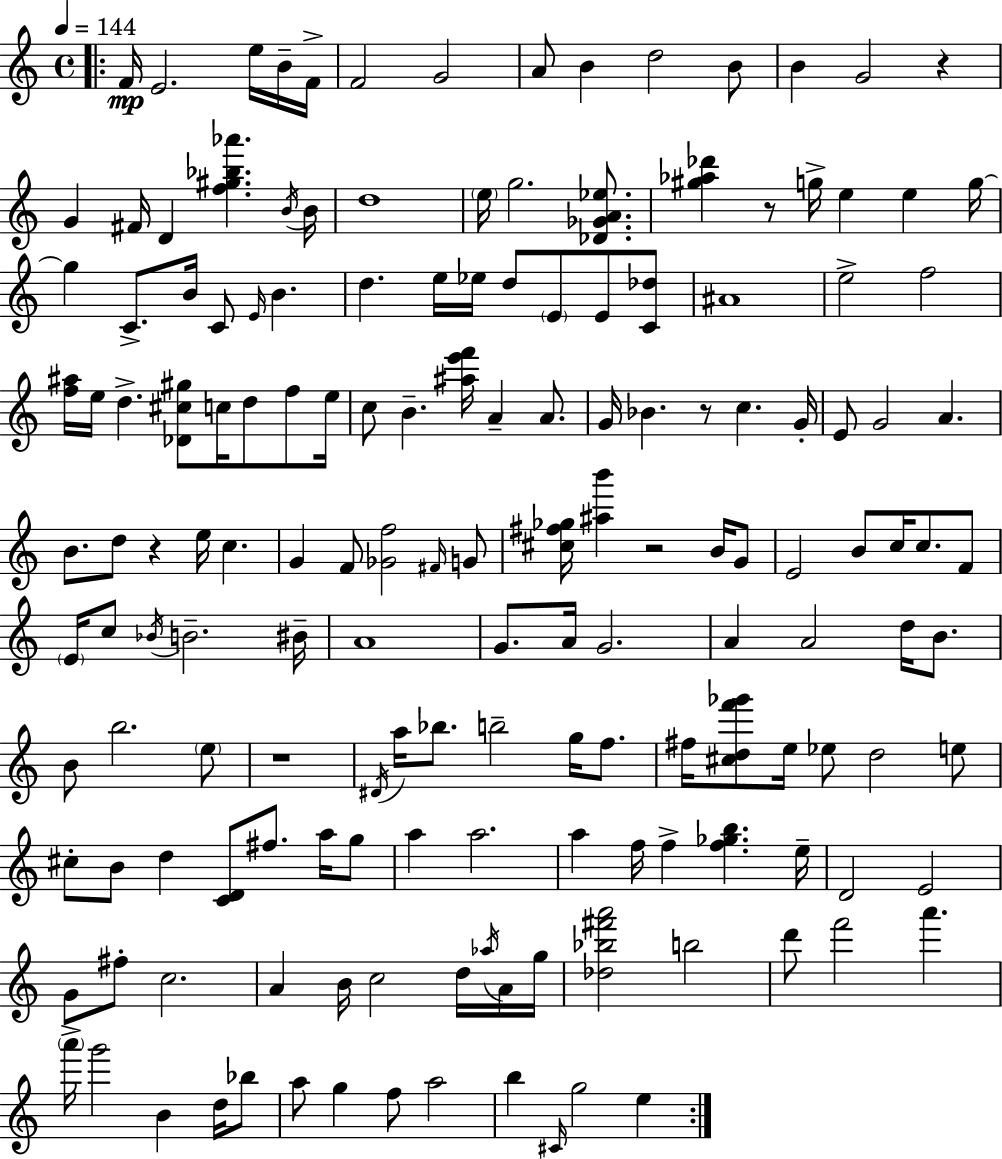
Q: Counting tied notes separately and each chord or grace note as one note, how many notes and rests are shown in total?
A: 160